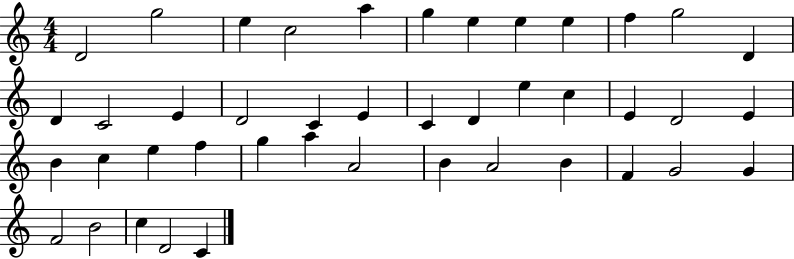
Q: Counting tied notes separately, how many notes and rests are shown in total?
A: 43